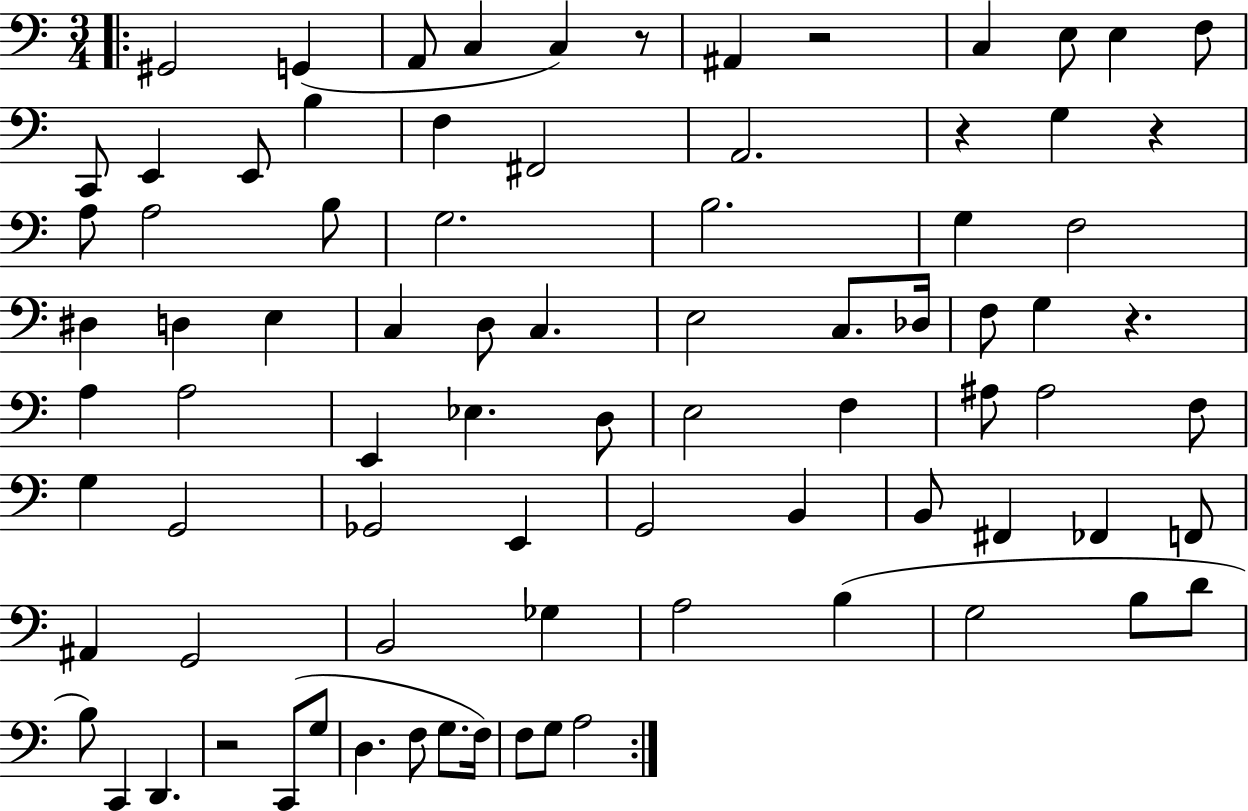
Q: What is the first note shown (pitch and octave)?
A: G#2